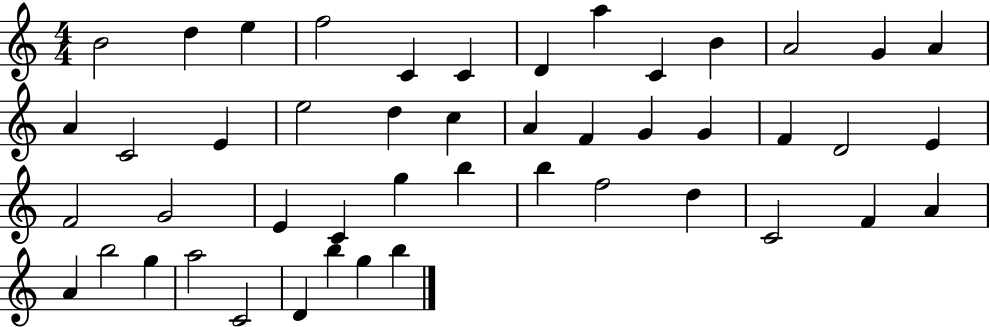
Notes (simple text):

B4/h D5/q E5/q F5/h C4/q C4/q D4/q A5/q C4/q B4/q A4/h G4/q A4/q A4/q C4/h E4/q E5/h D5/q C5/q A4/q F4/q G4/q G4/q F4/q D4/h E4/q F4/h G4/h E4/q C4/q G5/q B5/q B5/q F5/h D5/q C4/h F4/q A4/q A4/q B5/h G5/q A5/h C4/h D4/q B5/q G5/q B5/q